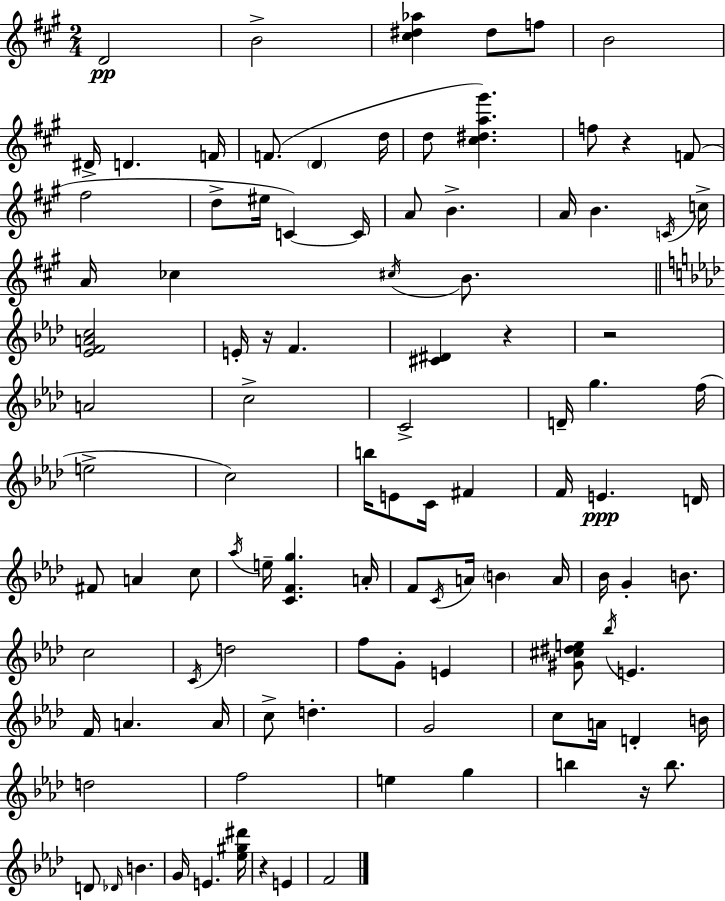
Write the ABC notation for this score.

X:1
T:
M:2/4
L:1/8
K:A
!pp!D4 | !accent!B4 | [c^d_a]2 ^d =f | B4 |
!accent!^D/2 =D3 =F/2 | (=F3/2 D2 d/2 | d [c^dag']3) | =f z2 (=F |
f4 | !accent!d ^e/2 =C2-) =C/2 | A !accent!B3 | A/2 B3 {/=C/2} !accent!=c/2 |
A/2 _c2 {/^c/2} B3/2 ||
K:Ab
[EF=Ac]4 | .=E/2 z/2 F3 | [^C^D]2 z2 | z4 |
=A4 | !accent!c4 | !accent!C4 | !tenuto!=D/2 g3 (f/2 |
!accent!=e4 | c4) | =b/2 =E C/2 ^F2 | F/2 !ppp!=E3 =D/2 |
^F =A2 c | {/a/2} !tenuto!=e/2 [CFg]3 .=A/2 | F {/C/2} =A/2 =B2 =A/2 | B/2 .G2 =B3/2 |
c4 | {/C/2} =d4 | f .G =E2 | [^G^c^d=e] {/b/2} =E3 |
F/2 =A3 =A/2 | !accent!c .=d3 | G4 | c =A/2 .=D2 =B/2 |
=d4 | f4 | =e2 g2 | =b2 z/2 =b3/2 |
=D {_D/2} =B3 | G/2 =E3 [_e^g^d']/2 | z2 =E2 | F4 |]